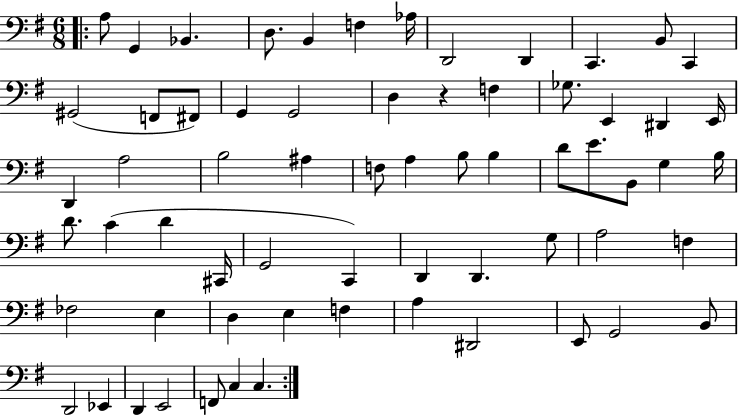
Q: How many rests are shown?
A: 1